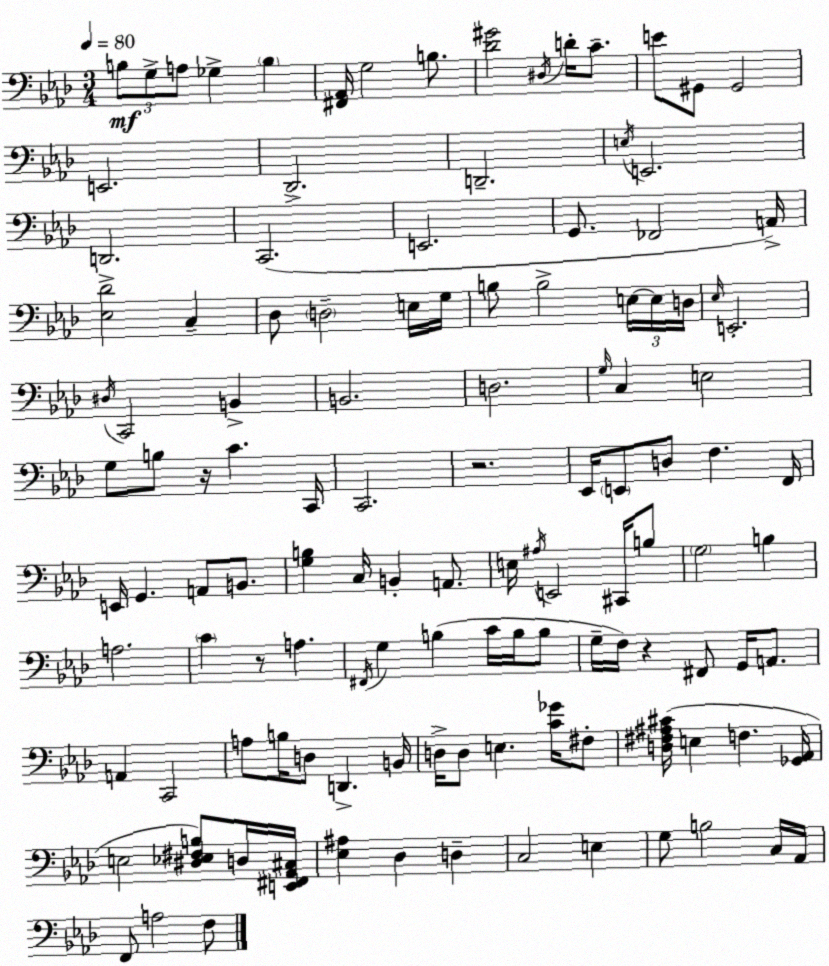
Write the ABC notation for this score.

X:1
T:
M:3/4
L:1/8
Q:1/4=80
K:Fm clef=bass
(3!mf!=B, !accent!G, =A, !accent!_G,2 =B,2 | [^F,,A,,]/2 G,4 =B,3/2 | [D^G]4 {/^D,/2} .=D/2 !tenuto!C3/2 | =E ^G,, ^G,,4 |
=E,,6 | !accent!D,,6 | !tenuto!=D,,6 | {/=E,/2} =E,,6 |
!accent!=D,,6 | (C,,6 | =E,,6 | G,,3/2 _F,,4 !accent!=A,,/2) |
[E,D]4 !tenuto!C,2 | D, !tenuto!=D,4 =E,/2 G,/2 | =B, !accent!=B,4 (3=E,/2- =E,/2 =D,/2 | {E,/2} .=E,,6 |
{/^D,/2} C,,4 !accent!=B,,2 | =B,,6 | =D,6 | {G,/2} C,2 =E,4 |
G, =B, z/2 C3 C,,/2 | C,,6 | z6 | E,,/2 =E,, =D, F,3 F,,/2 |
=E,,/2 G,,3 =A,, =B,,3/2 | [G,=B,]2 C,/2 .=B,,2 =A,,3/2 | =E,/2 {/^A,/2} =E,,4 ^C,,/2 =B, | G,4 =B,2 |
=A,6 | C2 z =A,3 | {/^F,,/2} G,2 (=B,2 C/2 =B,/2 =B, | !tenuto!G,/2 F,/2) z2 ^F,, G,,/2 =A,,3/2 |
=A,,2 C,,4 | =A, =B,/2 =D, !accent!=D,,3 =B,,/2 | !accent!=D,/2 =D, =E,3 [C_G]/2 .^F, | ([=D,^F,^A,^C]/2 =E,2 =F,3 [_G,,_A,,]/2 |
=E,4 [^D,_E,^F,=B,]) =D,/2 [=E,,^F,,A,,^C,]/2 | [E,^A,]2 D,2 !tenuto!=D,2 | C,4 =E,2 | G, =B,4 C,/2 A,,/2 |
F,, =A,4 F, |]